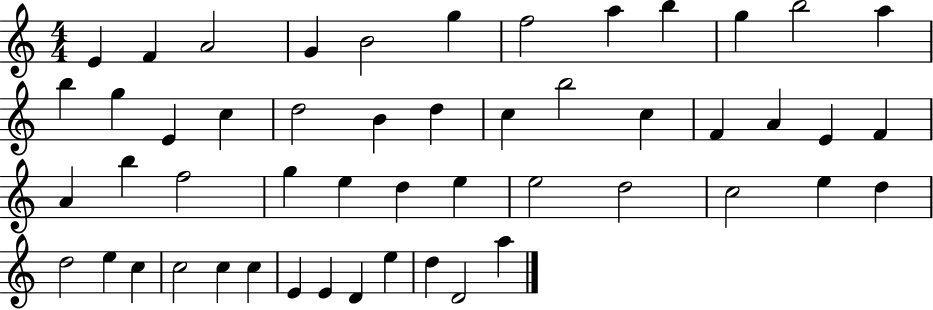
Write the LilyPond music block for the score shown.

{
  \clef treble
  \numericTimeSignature
  \time 4/4
  \key c \major
  e'4 f'4 a'2 | g'4 b'2 g''4 | f''2 a''4 b''4 | g''4 b''2 a''4 | \break b''4 g''4 e'4 c''4 | d''2 b'4 d''4 | c''4 b''2 c''4 | f'4 a'4 e'4 f'4 | \break a'4 b''4 f''2 | g''4 e''4 d''4 e''4 | e''2 d''2 | c''2 e''4 d''4 | \break d''2 e''4 c''4 | c''2 c''4 c''4 | e'4 e'4 d'4 e''4 | d''4 d'2 a''4 | \break \bar "|."
}